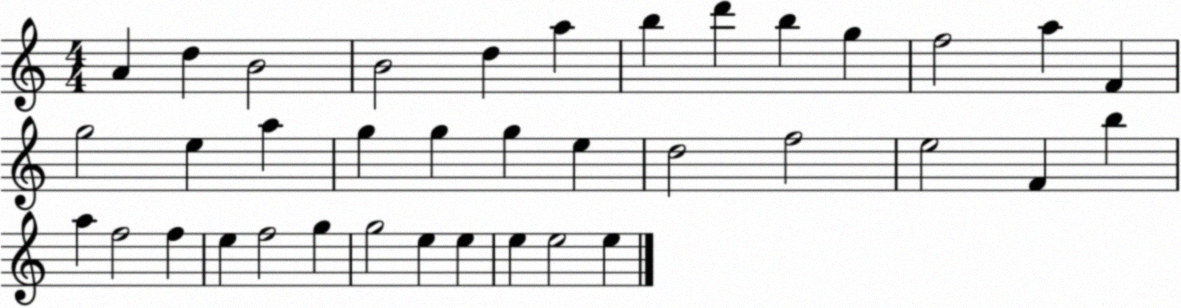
X:1
T:
M:4/4
L:1/8
K:C
A2 d2 B4 | B4 d2 a2 | b2 d'2 b2 g2 | f4 a2 F2 |
g4 e2 a2 | g2 g2 g2 e2 | d4 f4 | e4 F2 b2 |
a2 f4 f2 | e2 f4 g2 | g4 e2 e2 | e2 e4 e2 |]